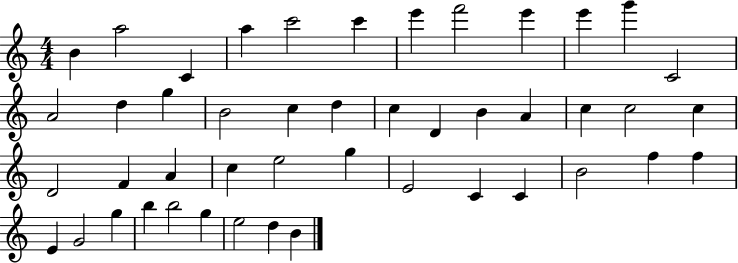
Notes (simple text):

B4/q A5/h C4/q A5/q C6/h C6/q E6/q F6/h E6/q E6/q G6/q C4/h A4/h D5/q G5/q B4/h C5/q D5/q C5/q D4/q B4/q A4/q C5/q C5/h C5/q D4/h F4/q A4/q C5/q E5/h G5/q E4/h C4/q C4/q B4/h F5/q F5/q E4/q G4/h G5/q B5/q B5/h G5/q E5/h D5/q B4/q